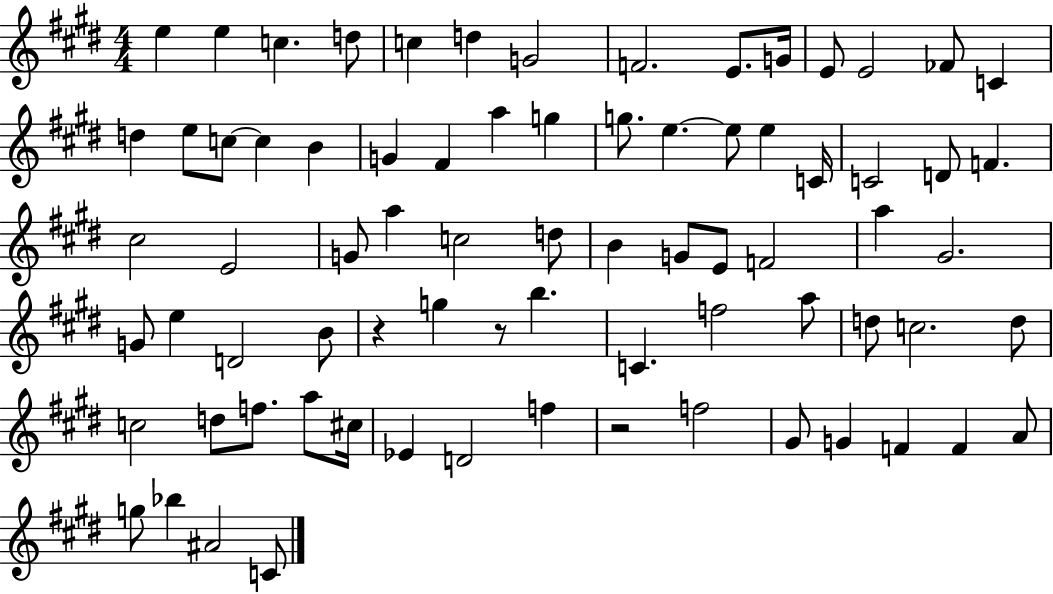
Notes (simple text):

E5/q E5/q C5/q. D5/e C5/q D5/q G4/h F4/h. E4/e. G4/s E4/e E4/h Fb4/e C4/q D5/q E5/e C5/e C5/q B4/q G4/q F#4/q A5/q G5/q G5/e. E5/q. E5/e E5/q C4/s C4/h D4/e F4/q. C#5/h E4/h G4/e A5/q C5/h D5/e B4/q G4/e E4/e F4/h A5/q G#4/h. G4/e E5/q D4/h B4/e R/q G5/q R/e B5/q. C4/q. F5/h A5/e D5/e C5/h. D5/e C5/h D5/e F5/e. A5/e C#5/s Eb4/q D4/h F5/q R/h F5/h G#4/e G4/q F4/q F4/q A4/e G5/e Bb5/q A#4/h C4/e